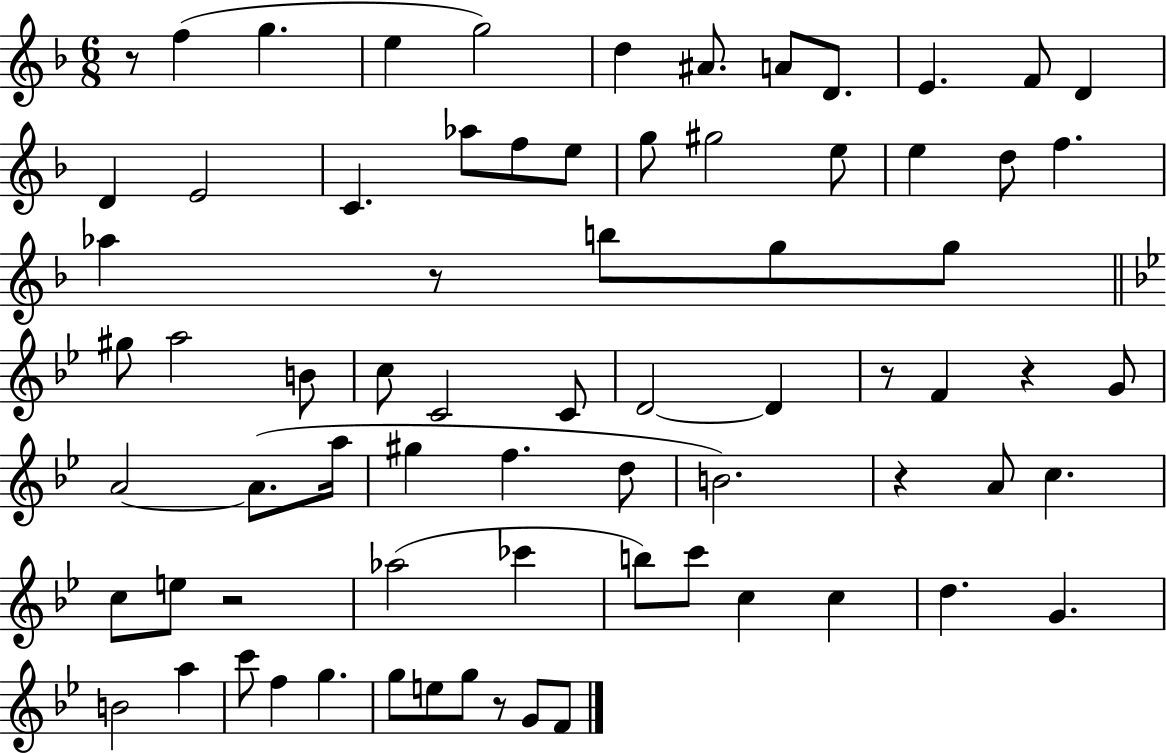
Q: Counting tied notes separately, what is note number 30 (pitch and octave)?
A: B4